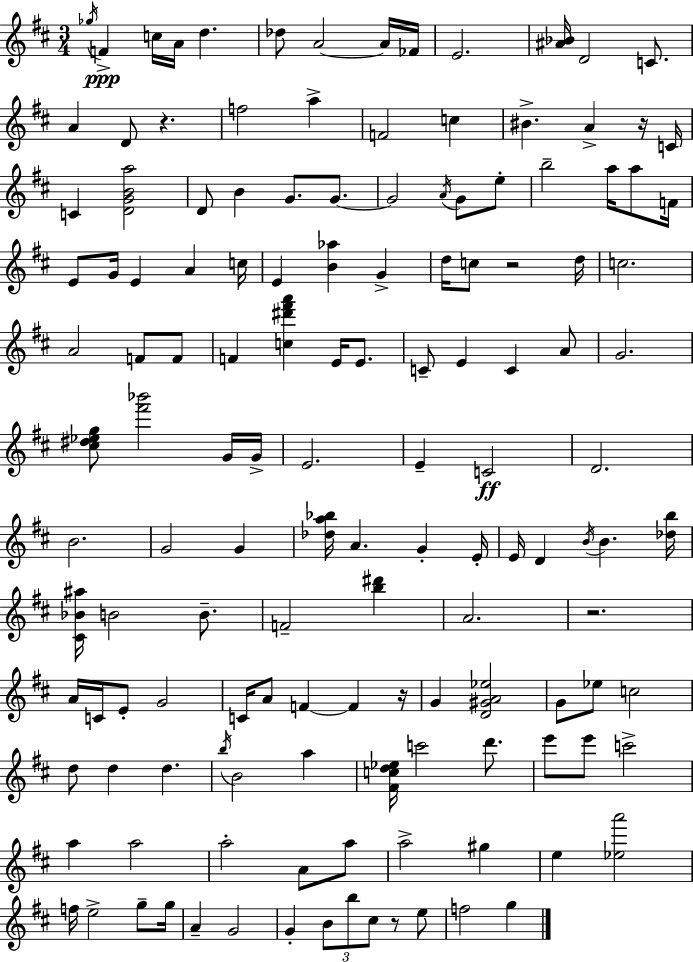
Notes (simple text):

{Gb5/s} F4/q C5/s A4/s D5/q. Db5/e A4/h A4/s Fb4/s E4/h. [A#4,Bb4]/s D4/h C4/e. A4/q D4/e R/q. F5/h A5/q F4/h C5/q B#4/q. A4/q R/s C4/s C4/q [D4,G4,B4,A5]/h D4/e B4/q G4/e. G4/e. G4/h {A4/s} G4/e E5/e B5/h A5/s A5/e F4/s E4/e G4/s E4/q A4/q C5/s E4/q [B4,Ab5]/q G4/q D5/s C5/e R/h D5/s C5/h. A4/h F4/e F4/e F4/q [C5,D#6,F#6,A6]/q E4/s E4/e. C4/e E4/q C4/q A4/e G4/h. [C#5,D#5,Eb5,G5]/e [F#6,Bb6]/h G4/s G4/s E4/h. E4/q C4/h D4/h. B4/h. G4/h G4/q [Db5,A5,Bb5]/s A4/q. G4/q E4/s E4/s D4/q {B4/s} B4/q. [Db5,B5]/s [C#4,Bb4,A#5]/s B4/h B4/e. F4/h [B5,D#6]/q A4/h. R/h. A4/s C4/s E4/e G4/h C4/s A4/e F4/q F4/q R/s G4/q [D4,G#4,A4,Eb5]/h G4/e Eb5/e C5/h D5/e D5/q D5/q. {B5/s} B4/h A5/q [F#4,C5,D5,Eb5]/s C6/h D6/e. E6/e E6/e C6/h A5/q A5/h A5/h A4/e A5/e A5/h G#5/q E5/q [Eb5,A6]/h F5/s E5/h G5/e G5/s A4/q G4/h G4/q 3(B4/e B5/e C#5/e) R/e E5/e F5/h G5/q